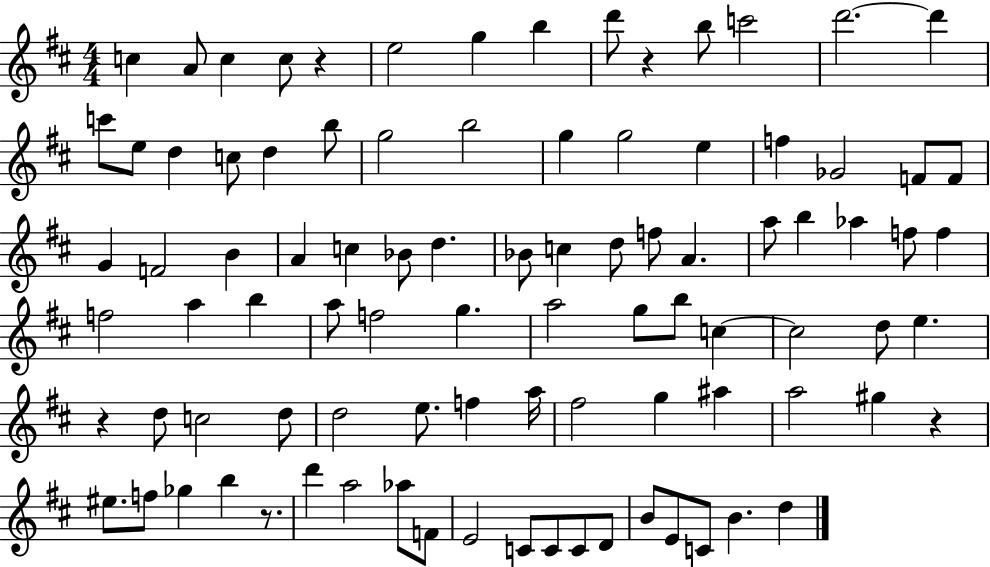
{
  \clef treble
  \numericTimeSignature
  \time 4/4
  \key d \major
  c''4 a'8 c''4 c''8 r4 | e''2 g''4 b''4 | d'''8 r4 b''8 c'''2 | d'''2.~ d'''4 | \break c'''8 e''8 d''4 c''8 d''4 b''8 | g''2 b''2 | g''4 g''2 e''4 | f''4 ges'2 f'8 f'8 | \break g'4 f'2 b'4 | a'4 c''4 bes'8 d''4. | bes'8 c''4 d''8 f''8 a'4. | a''8 b''4 aes''4 f''8 f''4 | \break f''2 a''4 b''4 | a''8 f''2 g''4. | a''2 g''8 b''8 c''4~ | c''2 d''8 e''4. | \break r4 d''8 c''2 d''8 | d''2 e''8. f''4 a''16 | fis''2 g''4 ais''4 | a''2 gis''4 r4 | \break eis''8. f''8 ges''4 b''4 r8. | d'''4 a''2 aes''8 f'8 | e'2 c'8 c'8 c'8 d'8 | b'8 e'8 c'8 b'4. d''4 | \break \bar "|."
}